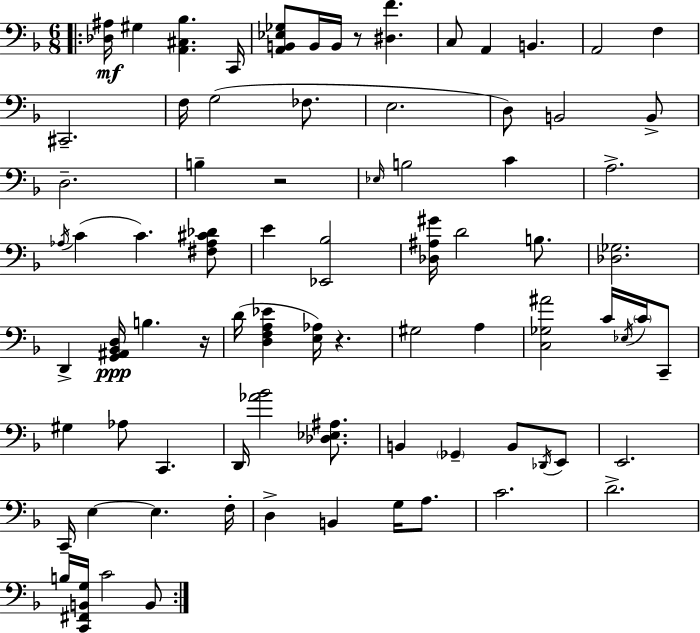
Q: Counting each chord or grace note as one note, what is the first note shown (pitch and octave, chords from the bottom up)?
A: [Db3,A#3]